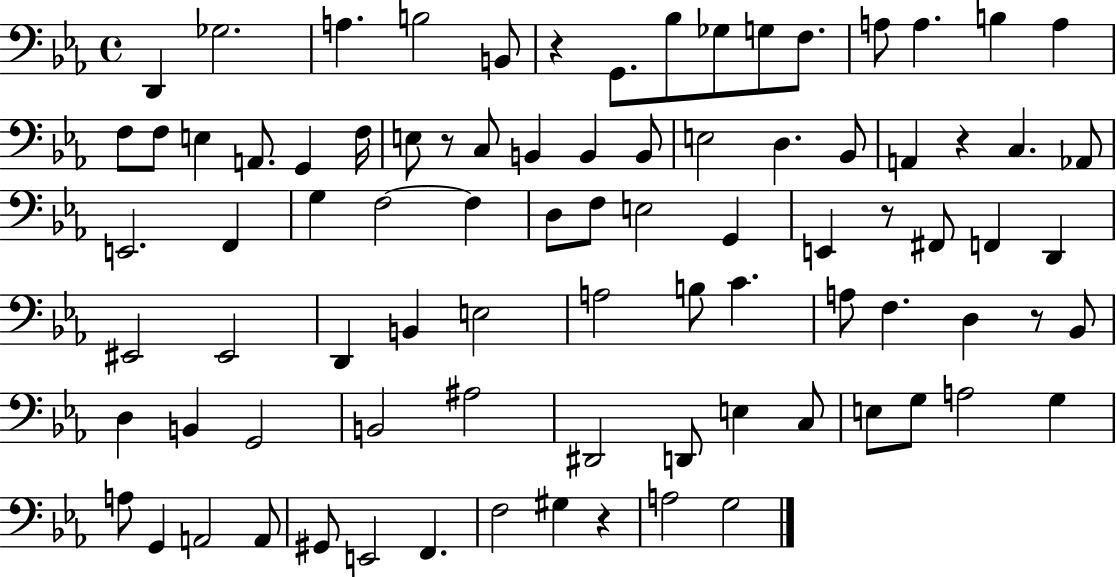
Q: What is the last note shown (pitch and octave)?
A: G3